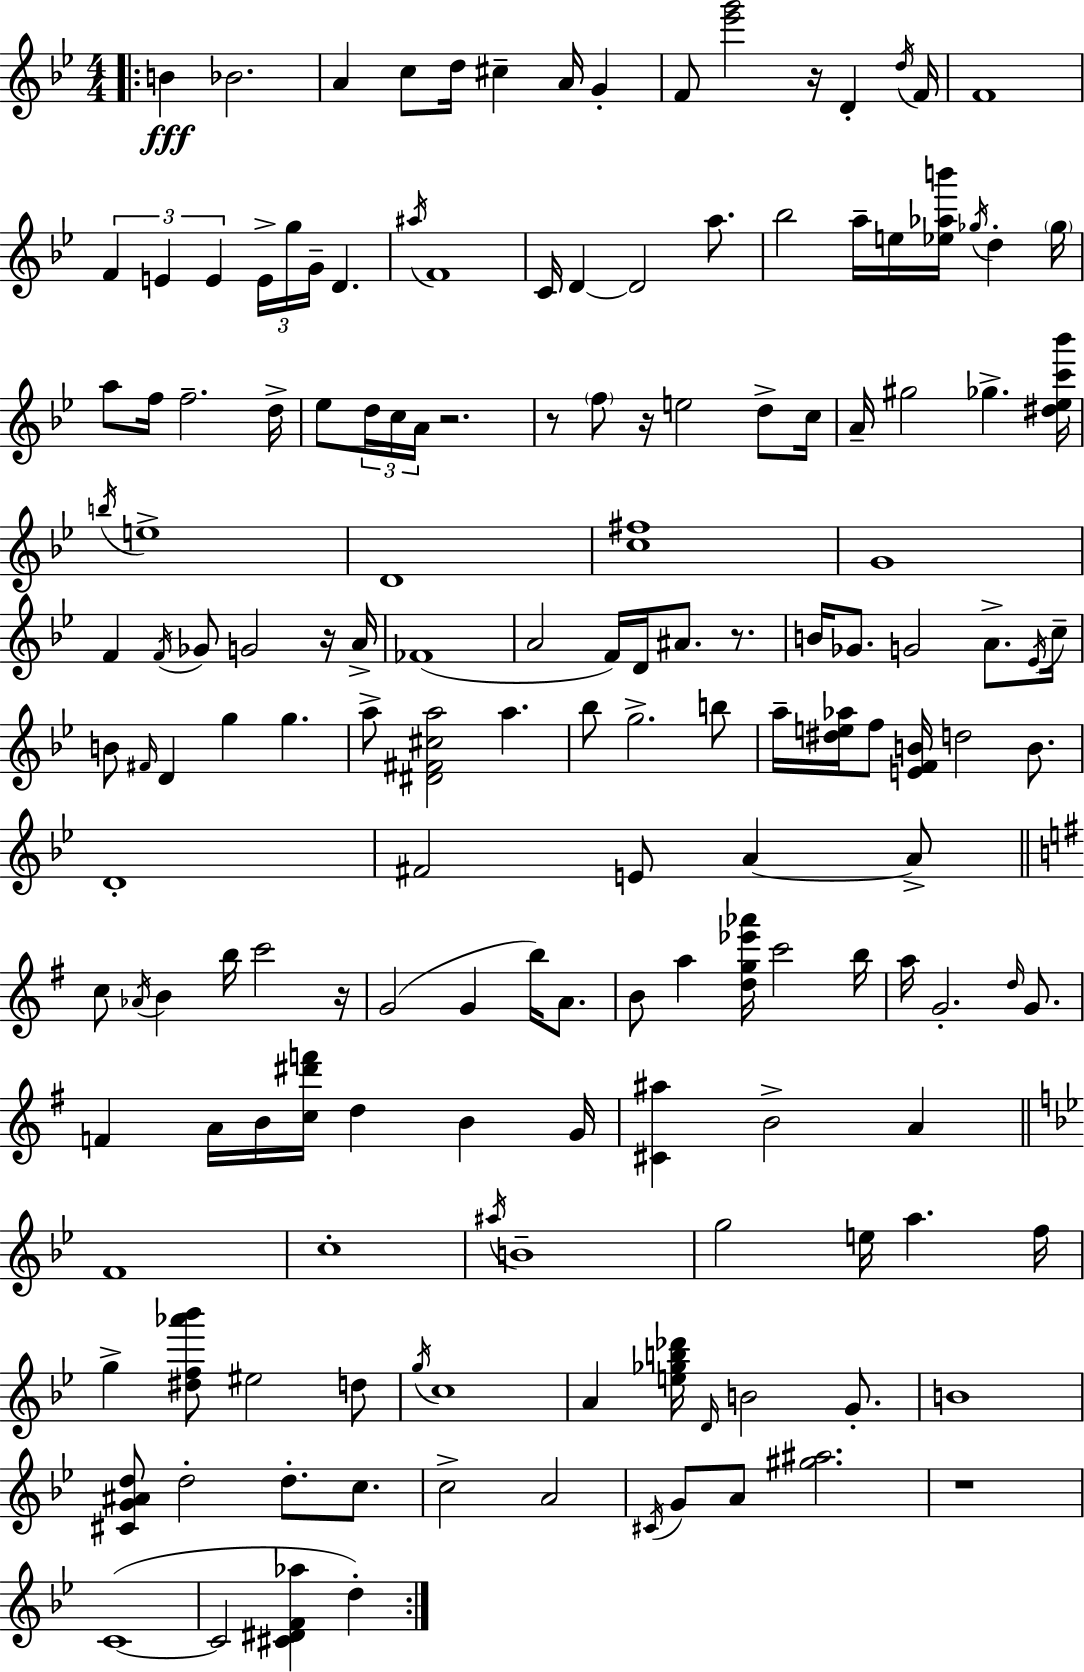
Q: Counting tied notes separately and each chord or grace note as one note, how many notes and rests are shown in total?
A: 163